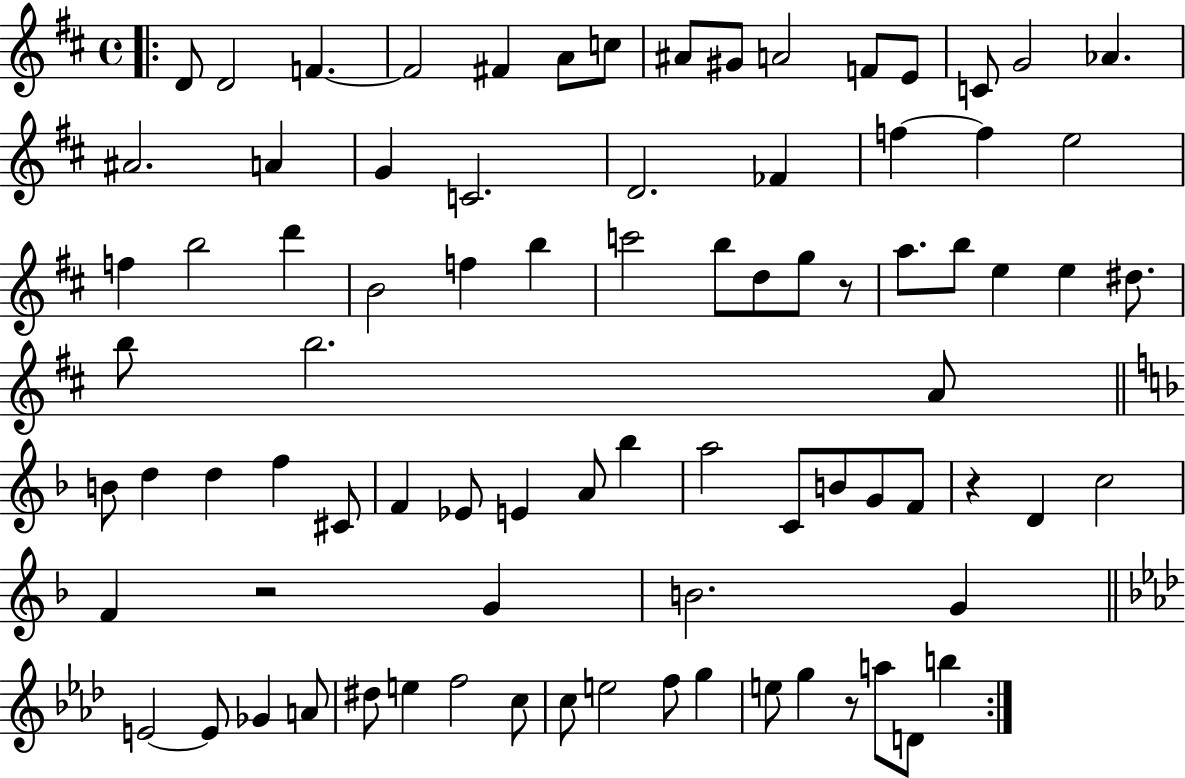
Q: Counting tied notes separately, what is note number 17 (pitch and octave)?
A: A4